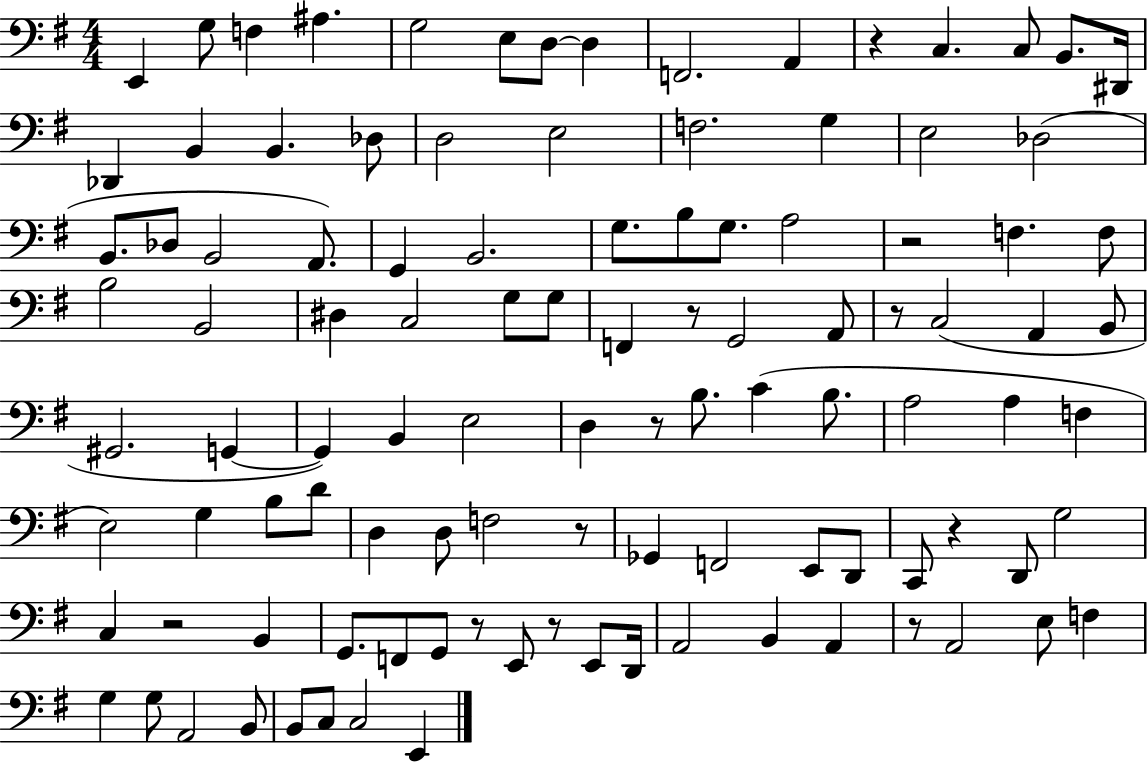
{
  \clef bass
  \numericTimeSignature
  \time 4/4
  \key g \major
  e,4 g8 f4 ais4. | g2 e8 d8~ d4 | f,2. a,4 | r4 c4. c8 b,8. dis,16 | \break des,4 b,4 b,4. des8 | d2 e2 | f2. g4 | e2 des2( | \break b,8. des8 b,2 a,8.) | g,4 b,2. | g8. b8 g8. a2 | r2 f4. f8 | \break b2 b,2 | dis4 c2 g8 g8 | f,4 r8 g,2 a,8 | r8 c2( a,4 b,8 | \break gis,2. g,4~ | g,4) b,4 e2 | d4 r8 b8. c'4( b8. | a2 a4 f4 | \break e2) g4 b8 d'8 | d4 d8 f2 r8 | ges,4 f,2 e,8 d,8 | c,8 r4 d,8 g2 | \break c4 r2 b,4 | g,8. f,8 g,8 r8 e,8 r8 e,8 d,16 | a,2 b,4 a,4 | r8 a,2 e8 f4 | \break g4 g8 a,2 b,8 | b,8 c8 c2 e,4 | \bar "|."
}